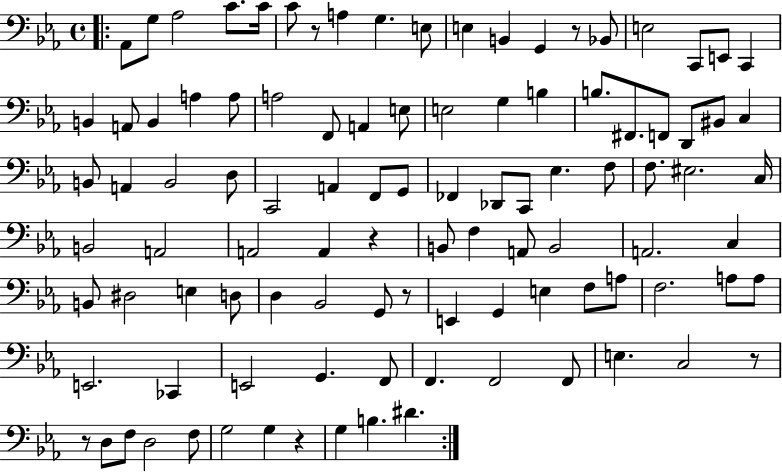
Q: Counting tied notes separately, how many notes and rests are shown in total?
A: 102